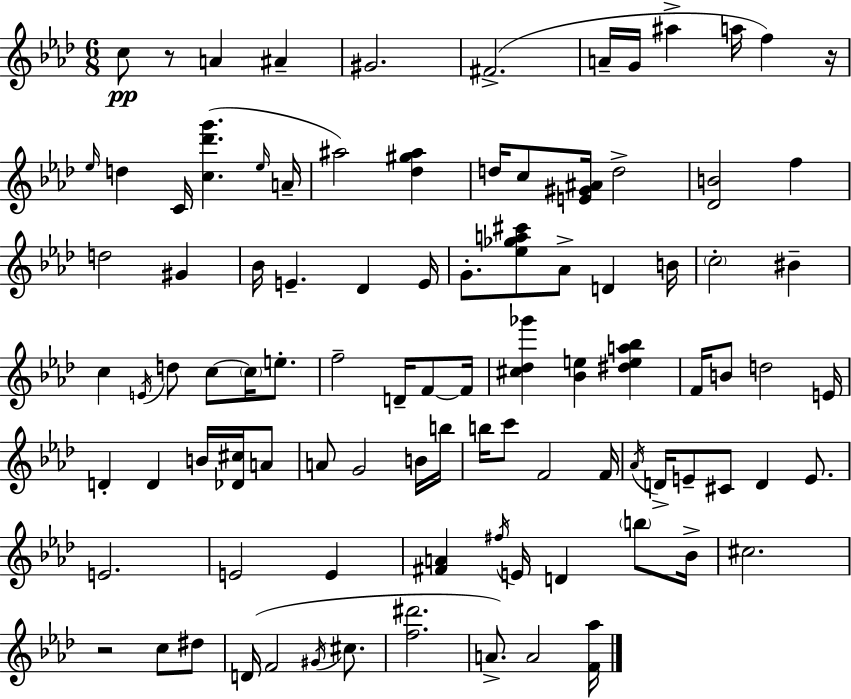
C5/e R/e A4/q A#4/q G#4/h. F#4/h. A4/s G4/s A#5/q A5/s F5/q R/s {Eb5/s} D5/q C4/s [C5,Db6,G6]/q. {Eb5/s} A4/s A#5/h [Db5,G#5,A#5]/q D5/s C5/e [E4,G#4,A#4]/s D5/h [Db4,B4]/h F5/q D5/h G#4/q Bb4/s E4/q. Db4/q E4/s G4/e. [Eb5,Gb5,A5,C#6]/e Ab4/e D4/q B4/s C5/h B#4/q C5/q {E4/s} D5/e C5/e C5/s E5/e. F5/h D4/s F4/e F4/s [C#5,Db5,Gb6]/q [Bb4,E5]/q [D#5,E5,A5,Bb5]/q F4/s B4/e D5/h E4/s D4/q D4/q B4/s [Db4,C#5]/s A4/e A4/e G4/h B4/s B5/s B5/s C6/e F4/h F4/s {Ab4/s} D4/s E4/e C#4/e D4/q E4/e. E4/h. E4/h E4/q [F#4,A4]/q {F#5/s} E4/s D4/q B5/e Bb4/s C#5/h. R/h C5/e D#5/e D4/s F4/h {G#4/s} C#5/e. [F5,D#6]/h. A4/e. A4/h [F4,Ab5]/s